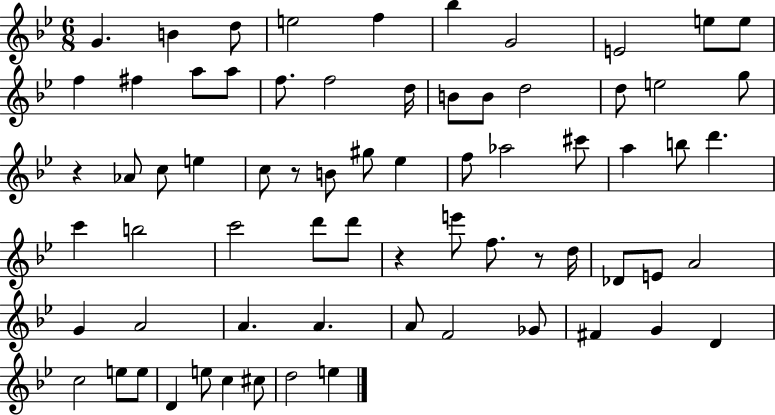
X:1
T:
M:6/8
L:1/8
K:Bb
G3 =B2 d | =e4 f2 | b2 G4 | =E4 =e =e |
f2 ^f2 a a | f3/2 f4 d/2 | =B =B d4 | d =e4 g |
z2 _A c =e2 | c z =B ^g e2 | f _a4 ^c' | a2 =b d'3 |
c'2 =b4 | c'4 d' d' | z2 =e' f3/2 z d/2 | _D =E A4 |
G2 A4 | A3 A3 | A F4 _G | ^F2 G2 D2 |
c4 =e =e | D2 =e c2 ^c | d4 =e2 |]